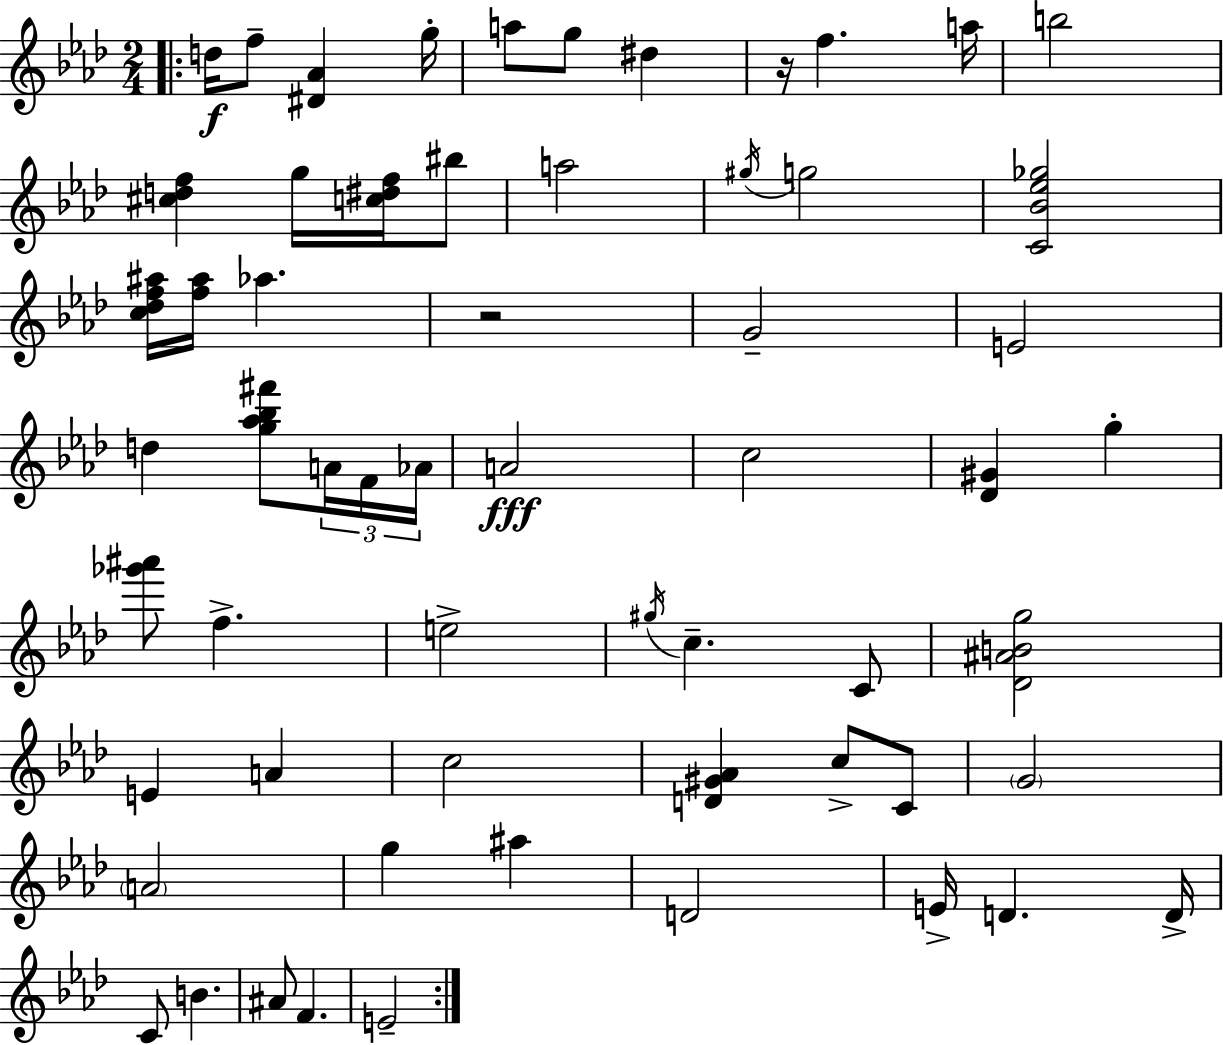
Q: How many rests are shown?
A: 2